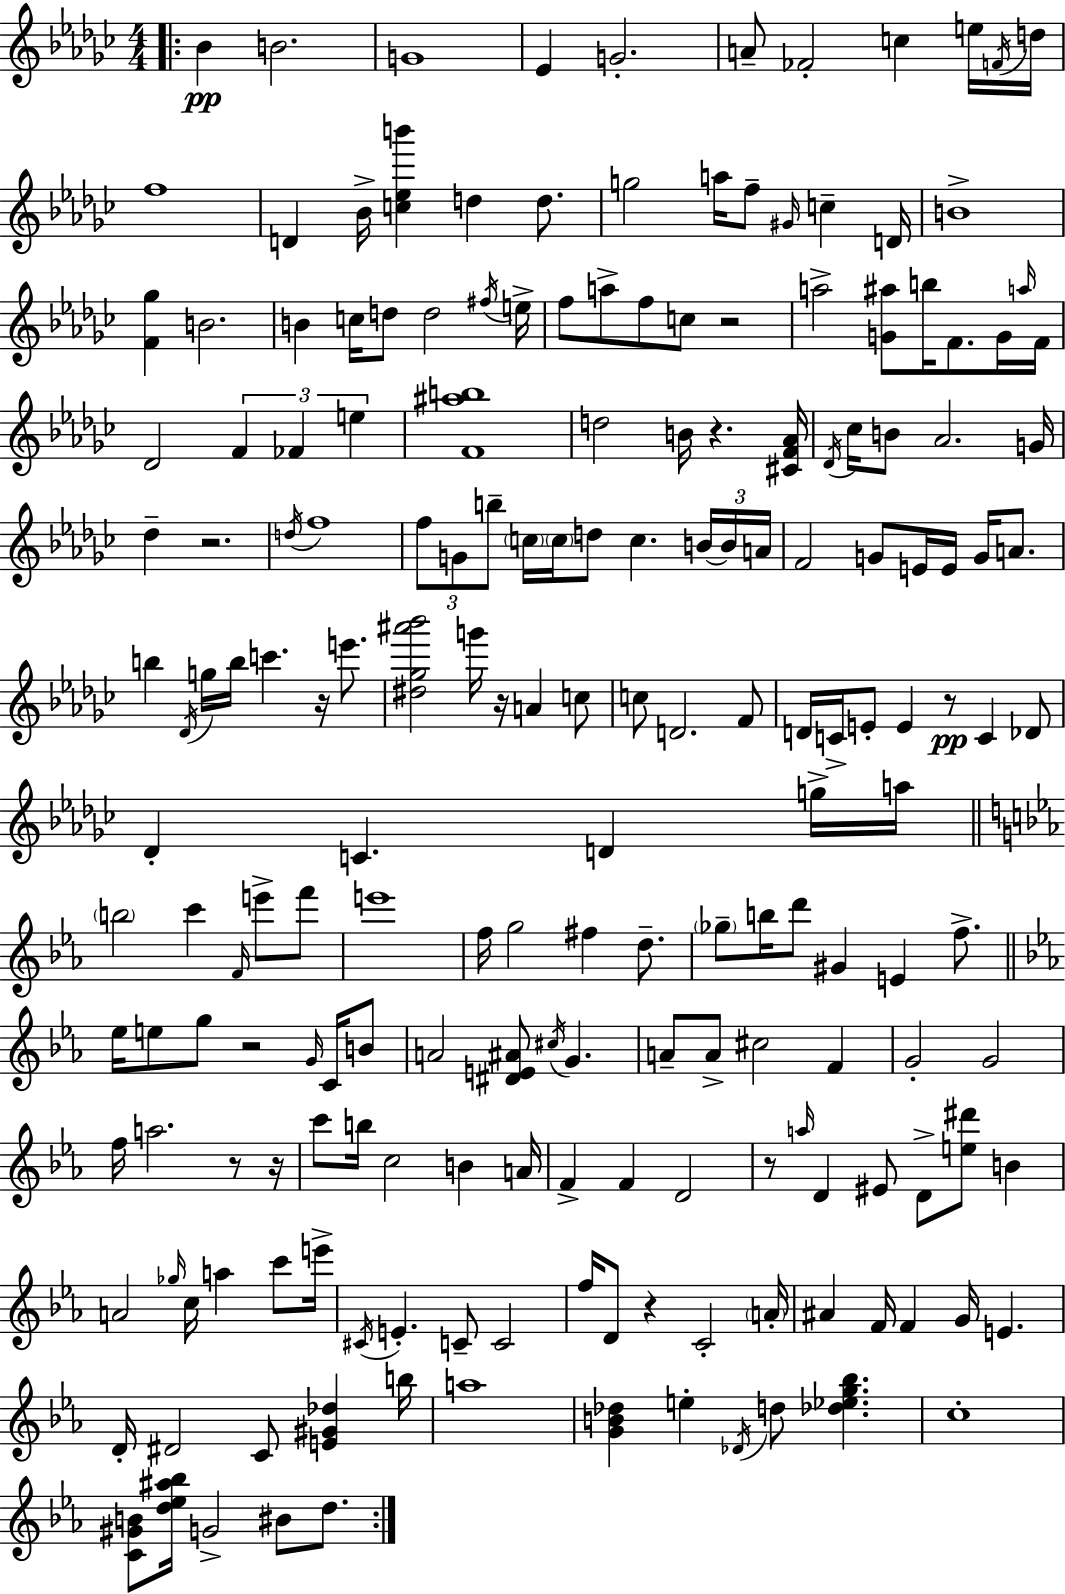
Bb4/q B4/h. G4/w Eb4/q G4/h. A4/e Fb4/h C5/q E5/s {F4/s} D5/s F5/w D4/q Bb4/s [C5,Eb5,B6]/q D5/q D5/e. G5/h A5/s F5/e {G#4/s} C5/q D4/s B4/w [F4,Gb5]/q B4/h. B4/q C5/s D5/e D5/h {F#5/s} E5/s F5/e A5/e F5/e C5/e R/h A5/h [G4,A#5]/e B5/s F4/e. G4/s {A5/s} F4/s Db4/h 3(F4/q Fb4/q E5/q) [F4,A#5,B5]/w D5/h B4/s R/q. [C#4,F4,Ab4]/s {Db4/s} Cb5/s B4/e Ab4/h. G4/s Db5/q R/h. {D5/s} F5/w 3(F5/e G4/e B5/e) C5/s C5/s D5/e C5/q. 3(B4/s B4/s A4/s) F4/h G4/e E4/s E4/s G4/s A4/e. B5/q {Db4/s} G5/s B5/s C6/q. R/s E6/e. [D#5,Gb5,A#6,Bb6]/h G6/s R/s A4/q C5/e C5/e D4/h. F4/e D4/s C4/s E4/e E4/q R/e C4/q Db4/e Db4/q C4/q. D4/q G5/s A5/s B5/h C6/q {F4/s} E6/e F6/e E6/w F5/s G5/h F#5/q D5/e. Gb5/e B5/s D6/e G#4/q E4/q F5/e. Eb5/s E5/e G5/e R/h {G4/s} C4/s B4/e A4/h [D#4,E4,A#4]/e {C#5/s} G4/q. A4/e A4/e C#5/h F4/q G4/h G4/h F5/s A5/h. R/e R/s C6/e B5/s C5/h B4/q A4/s F4/q F4/q D4/h R/e {A5/s} D4/q E#4/e D4/e [E5,D#6]/e B4/q A4/h {Gb5/s} C5/s A5/q C6/e E6/s {C#4/s} E4/q. C4/e C4/h F5/s D4/e R/q C4/h A4/s A#4/q F4/s F4/q G4/s E4/q. D4/s D#4/h C4/e [E4,G#4,Db5]/q B5/s A5/w [G4,B4,Db5]/q E5/q {Db4/s} D5/e [Db5,Eb5,G5,Bb5]/q. C5/w [C4,G#4,B4]/e [D5,Eb5,A#5,Bb5]/s G4/h B#4/e D5/e.